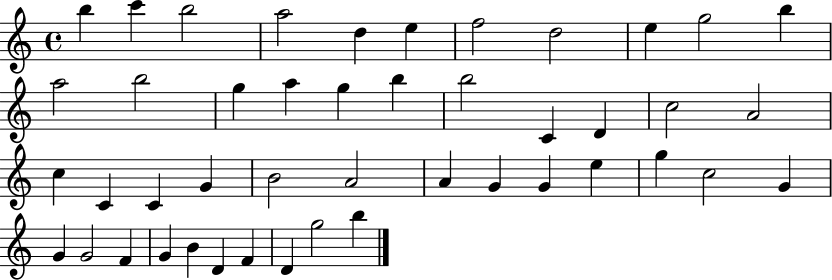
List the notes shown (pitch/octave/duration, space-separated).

B5/q C6/q B5/h A5/h D5/q E5/q F5/h D5/h E5/q G5/h B5/q A5/h B5/h G5/q A5/q G5/q B5/q B5/h C4/q D4/q C5/h A4/h C5/q C4/q C4/q G4/q B4/h A4/h A4/q G4/q G4/q E5/q G5/q C5/h G4/q G4/q G4/h F4/q G4/q B4/q D4/q F4/q D4/q G5/h B5/q